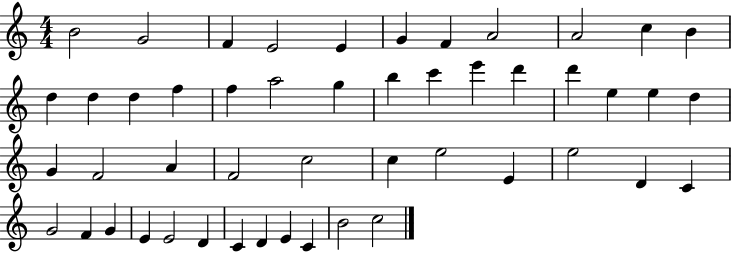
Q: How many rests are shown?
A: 0